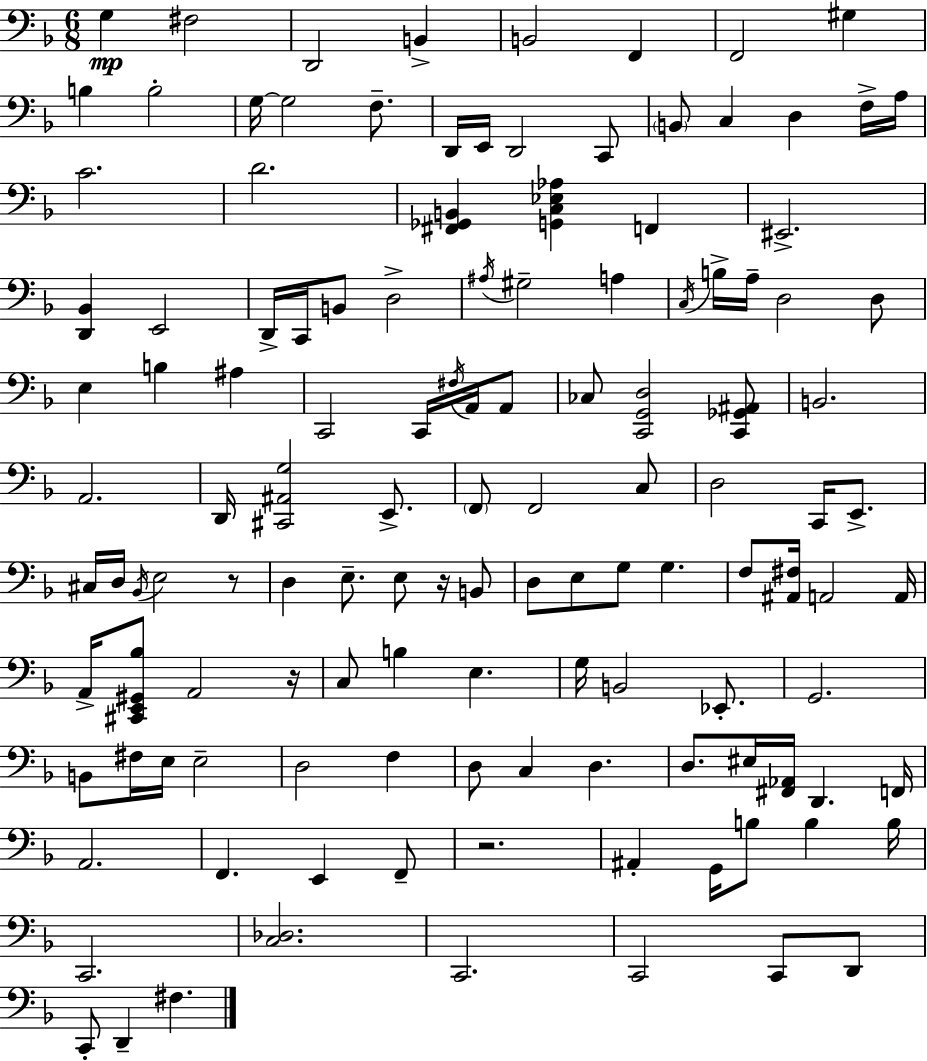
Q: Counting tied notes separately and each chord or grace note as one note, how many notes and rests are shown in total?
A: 126